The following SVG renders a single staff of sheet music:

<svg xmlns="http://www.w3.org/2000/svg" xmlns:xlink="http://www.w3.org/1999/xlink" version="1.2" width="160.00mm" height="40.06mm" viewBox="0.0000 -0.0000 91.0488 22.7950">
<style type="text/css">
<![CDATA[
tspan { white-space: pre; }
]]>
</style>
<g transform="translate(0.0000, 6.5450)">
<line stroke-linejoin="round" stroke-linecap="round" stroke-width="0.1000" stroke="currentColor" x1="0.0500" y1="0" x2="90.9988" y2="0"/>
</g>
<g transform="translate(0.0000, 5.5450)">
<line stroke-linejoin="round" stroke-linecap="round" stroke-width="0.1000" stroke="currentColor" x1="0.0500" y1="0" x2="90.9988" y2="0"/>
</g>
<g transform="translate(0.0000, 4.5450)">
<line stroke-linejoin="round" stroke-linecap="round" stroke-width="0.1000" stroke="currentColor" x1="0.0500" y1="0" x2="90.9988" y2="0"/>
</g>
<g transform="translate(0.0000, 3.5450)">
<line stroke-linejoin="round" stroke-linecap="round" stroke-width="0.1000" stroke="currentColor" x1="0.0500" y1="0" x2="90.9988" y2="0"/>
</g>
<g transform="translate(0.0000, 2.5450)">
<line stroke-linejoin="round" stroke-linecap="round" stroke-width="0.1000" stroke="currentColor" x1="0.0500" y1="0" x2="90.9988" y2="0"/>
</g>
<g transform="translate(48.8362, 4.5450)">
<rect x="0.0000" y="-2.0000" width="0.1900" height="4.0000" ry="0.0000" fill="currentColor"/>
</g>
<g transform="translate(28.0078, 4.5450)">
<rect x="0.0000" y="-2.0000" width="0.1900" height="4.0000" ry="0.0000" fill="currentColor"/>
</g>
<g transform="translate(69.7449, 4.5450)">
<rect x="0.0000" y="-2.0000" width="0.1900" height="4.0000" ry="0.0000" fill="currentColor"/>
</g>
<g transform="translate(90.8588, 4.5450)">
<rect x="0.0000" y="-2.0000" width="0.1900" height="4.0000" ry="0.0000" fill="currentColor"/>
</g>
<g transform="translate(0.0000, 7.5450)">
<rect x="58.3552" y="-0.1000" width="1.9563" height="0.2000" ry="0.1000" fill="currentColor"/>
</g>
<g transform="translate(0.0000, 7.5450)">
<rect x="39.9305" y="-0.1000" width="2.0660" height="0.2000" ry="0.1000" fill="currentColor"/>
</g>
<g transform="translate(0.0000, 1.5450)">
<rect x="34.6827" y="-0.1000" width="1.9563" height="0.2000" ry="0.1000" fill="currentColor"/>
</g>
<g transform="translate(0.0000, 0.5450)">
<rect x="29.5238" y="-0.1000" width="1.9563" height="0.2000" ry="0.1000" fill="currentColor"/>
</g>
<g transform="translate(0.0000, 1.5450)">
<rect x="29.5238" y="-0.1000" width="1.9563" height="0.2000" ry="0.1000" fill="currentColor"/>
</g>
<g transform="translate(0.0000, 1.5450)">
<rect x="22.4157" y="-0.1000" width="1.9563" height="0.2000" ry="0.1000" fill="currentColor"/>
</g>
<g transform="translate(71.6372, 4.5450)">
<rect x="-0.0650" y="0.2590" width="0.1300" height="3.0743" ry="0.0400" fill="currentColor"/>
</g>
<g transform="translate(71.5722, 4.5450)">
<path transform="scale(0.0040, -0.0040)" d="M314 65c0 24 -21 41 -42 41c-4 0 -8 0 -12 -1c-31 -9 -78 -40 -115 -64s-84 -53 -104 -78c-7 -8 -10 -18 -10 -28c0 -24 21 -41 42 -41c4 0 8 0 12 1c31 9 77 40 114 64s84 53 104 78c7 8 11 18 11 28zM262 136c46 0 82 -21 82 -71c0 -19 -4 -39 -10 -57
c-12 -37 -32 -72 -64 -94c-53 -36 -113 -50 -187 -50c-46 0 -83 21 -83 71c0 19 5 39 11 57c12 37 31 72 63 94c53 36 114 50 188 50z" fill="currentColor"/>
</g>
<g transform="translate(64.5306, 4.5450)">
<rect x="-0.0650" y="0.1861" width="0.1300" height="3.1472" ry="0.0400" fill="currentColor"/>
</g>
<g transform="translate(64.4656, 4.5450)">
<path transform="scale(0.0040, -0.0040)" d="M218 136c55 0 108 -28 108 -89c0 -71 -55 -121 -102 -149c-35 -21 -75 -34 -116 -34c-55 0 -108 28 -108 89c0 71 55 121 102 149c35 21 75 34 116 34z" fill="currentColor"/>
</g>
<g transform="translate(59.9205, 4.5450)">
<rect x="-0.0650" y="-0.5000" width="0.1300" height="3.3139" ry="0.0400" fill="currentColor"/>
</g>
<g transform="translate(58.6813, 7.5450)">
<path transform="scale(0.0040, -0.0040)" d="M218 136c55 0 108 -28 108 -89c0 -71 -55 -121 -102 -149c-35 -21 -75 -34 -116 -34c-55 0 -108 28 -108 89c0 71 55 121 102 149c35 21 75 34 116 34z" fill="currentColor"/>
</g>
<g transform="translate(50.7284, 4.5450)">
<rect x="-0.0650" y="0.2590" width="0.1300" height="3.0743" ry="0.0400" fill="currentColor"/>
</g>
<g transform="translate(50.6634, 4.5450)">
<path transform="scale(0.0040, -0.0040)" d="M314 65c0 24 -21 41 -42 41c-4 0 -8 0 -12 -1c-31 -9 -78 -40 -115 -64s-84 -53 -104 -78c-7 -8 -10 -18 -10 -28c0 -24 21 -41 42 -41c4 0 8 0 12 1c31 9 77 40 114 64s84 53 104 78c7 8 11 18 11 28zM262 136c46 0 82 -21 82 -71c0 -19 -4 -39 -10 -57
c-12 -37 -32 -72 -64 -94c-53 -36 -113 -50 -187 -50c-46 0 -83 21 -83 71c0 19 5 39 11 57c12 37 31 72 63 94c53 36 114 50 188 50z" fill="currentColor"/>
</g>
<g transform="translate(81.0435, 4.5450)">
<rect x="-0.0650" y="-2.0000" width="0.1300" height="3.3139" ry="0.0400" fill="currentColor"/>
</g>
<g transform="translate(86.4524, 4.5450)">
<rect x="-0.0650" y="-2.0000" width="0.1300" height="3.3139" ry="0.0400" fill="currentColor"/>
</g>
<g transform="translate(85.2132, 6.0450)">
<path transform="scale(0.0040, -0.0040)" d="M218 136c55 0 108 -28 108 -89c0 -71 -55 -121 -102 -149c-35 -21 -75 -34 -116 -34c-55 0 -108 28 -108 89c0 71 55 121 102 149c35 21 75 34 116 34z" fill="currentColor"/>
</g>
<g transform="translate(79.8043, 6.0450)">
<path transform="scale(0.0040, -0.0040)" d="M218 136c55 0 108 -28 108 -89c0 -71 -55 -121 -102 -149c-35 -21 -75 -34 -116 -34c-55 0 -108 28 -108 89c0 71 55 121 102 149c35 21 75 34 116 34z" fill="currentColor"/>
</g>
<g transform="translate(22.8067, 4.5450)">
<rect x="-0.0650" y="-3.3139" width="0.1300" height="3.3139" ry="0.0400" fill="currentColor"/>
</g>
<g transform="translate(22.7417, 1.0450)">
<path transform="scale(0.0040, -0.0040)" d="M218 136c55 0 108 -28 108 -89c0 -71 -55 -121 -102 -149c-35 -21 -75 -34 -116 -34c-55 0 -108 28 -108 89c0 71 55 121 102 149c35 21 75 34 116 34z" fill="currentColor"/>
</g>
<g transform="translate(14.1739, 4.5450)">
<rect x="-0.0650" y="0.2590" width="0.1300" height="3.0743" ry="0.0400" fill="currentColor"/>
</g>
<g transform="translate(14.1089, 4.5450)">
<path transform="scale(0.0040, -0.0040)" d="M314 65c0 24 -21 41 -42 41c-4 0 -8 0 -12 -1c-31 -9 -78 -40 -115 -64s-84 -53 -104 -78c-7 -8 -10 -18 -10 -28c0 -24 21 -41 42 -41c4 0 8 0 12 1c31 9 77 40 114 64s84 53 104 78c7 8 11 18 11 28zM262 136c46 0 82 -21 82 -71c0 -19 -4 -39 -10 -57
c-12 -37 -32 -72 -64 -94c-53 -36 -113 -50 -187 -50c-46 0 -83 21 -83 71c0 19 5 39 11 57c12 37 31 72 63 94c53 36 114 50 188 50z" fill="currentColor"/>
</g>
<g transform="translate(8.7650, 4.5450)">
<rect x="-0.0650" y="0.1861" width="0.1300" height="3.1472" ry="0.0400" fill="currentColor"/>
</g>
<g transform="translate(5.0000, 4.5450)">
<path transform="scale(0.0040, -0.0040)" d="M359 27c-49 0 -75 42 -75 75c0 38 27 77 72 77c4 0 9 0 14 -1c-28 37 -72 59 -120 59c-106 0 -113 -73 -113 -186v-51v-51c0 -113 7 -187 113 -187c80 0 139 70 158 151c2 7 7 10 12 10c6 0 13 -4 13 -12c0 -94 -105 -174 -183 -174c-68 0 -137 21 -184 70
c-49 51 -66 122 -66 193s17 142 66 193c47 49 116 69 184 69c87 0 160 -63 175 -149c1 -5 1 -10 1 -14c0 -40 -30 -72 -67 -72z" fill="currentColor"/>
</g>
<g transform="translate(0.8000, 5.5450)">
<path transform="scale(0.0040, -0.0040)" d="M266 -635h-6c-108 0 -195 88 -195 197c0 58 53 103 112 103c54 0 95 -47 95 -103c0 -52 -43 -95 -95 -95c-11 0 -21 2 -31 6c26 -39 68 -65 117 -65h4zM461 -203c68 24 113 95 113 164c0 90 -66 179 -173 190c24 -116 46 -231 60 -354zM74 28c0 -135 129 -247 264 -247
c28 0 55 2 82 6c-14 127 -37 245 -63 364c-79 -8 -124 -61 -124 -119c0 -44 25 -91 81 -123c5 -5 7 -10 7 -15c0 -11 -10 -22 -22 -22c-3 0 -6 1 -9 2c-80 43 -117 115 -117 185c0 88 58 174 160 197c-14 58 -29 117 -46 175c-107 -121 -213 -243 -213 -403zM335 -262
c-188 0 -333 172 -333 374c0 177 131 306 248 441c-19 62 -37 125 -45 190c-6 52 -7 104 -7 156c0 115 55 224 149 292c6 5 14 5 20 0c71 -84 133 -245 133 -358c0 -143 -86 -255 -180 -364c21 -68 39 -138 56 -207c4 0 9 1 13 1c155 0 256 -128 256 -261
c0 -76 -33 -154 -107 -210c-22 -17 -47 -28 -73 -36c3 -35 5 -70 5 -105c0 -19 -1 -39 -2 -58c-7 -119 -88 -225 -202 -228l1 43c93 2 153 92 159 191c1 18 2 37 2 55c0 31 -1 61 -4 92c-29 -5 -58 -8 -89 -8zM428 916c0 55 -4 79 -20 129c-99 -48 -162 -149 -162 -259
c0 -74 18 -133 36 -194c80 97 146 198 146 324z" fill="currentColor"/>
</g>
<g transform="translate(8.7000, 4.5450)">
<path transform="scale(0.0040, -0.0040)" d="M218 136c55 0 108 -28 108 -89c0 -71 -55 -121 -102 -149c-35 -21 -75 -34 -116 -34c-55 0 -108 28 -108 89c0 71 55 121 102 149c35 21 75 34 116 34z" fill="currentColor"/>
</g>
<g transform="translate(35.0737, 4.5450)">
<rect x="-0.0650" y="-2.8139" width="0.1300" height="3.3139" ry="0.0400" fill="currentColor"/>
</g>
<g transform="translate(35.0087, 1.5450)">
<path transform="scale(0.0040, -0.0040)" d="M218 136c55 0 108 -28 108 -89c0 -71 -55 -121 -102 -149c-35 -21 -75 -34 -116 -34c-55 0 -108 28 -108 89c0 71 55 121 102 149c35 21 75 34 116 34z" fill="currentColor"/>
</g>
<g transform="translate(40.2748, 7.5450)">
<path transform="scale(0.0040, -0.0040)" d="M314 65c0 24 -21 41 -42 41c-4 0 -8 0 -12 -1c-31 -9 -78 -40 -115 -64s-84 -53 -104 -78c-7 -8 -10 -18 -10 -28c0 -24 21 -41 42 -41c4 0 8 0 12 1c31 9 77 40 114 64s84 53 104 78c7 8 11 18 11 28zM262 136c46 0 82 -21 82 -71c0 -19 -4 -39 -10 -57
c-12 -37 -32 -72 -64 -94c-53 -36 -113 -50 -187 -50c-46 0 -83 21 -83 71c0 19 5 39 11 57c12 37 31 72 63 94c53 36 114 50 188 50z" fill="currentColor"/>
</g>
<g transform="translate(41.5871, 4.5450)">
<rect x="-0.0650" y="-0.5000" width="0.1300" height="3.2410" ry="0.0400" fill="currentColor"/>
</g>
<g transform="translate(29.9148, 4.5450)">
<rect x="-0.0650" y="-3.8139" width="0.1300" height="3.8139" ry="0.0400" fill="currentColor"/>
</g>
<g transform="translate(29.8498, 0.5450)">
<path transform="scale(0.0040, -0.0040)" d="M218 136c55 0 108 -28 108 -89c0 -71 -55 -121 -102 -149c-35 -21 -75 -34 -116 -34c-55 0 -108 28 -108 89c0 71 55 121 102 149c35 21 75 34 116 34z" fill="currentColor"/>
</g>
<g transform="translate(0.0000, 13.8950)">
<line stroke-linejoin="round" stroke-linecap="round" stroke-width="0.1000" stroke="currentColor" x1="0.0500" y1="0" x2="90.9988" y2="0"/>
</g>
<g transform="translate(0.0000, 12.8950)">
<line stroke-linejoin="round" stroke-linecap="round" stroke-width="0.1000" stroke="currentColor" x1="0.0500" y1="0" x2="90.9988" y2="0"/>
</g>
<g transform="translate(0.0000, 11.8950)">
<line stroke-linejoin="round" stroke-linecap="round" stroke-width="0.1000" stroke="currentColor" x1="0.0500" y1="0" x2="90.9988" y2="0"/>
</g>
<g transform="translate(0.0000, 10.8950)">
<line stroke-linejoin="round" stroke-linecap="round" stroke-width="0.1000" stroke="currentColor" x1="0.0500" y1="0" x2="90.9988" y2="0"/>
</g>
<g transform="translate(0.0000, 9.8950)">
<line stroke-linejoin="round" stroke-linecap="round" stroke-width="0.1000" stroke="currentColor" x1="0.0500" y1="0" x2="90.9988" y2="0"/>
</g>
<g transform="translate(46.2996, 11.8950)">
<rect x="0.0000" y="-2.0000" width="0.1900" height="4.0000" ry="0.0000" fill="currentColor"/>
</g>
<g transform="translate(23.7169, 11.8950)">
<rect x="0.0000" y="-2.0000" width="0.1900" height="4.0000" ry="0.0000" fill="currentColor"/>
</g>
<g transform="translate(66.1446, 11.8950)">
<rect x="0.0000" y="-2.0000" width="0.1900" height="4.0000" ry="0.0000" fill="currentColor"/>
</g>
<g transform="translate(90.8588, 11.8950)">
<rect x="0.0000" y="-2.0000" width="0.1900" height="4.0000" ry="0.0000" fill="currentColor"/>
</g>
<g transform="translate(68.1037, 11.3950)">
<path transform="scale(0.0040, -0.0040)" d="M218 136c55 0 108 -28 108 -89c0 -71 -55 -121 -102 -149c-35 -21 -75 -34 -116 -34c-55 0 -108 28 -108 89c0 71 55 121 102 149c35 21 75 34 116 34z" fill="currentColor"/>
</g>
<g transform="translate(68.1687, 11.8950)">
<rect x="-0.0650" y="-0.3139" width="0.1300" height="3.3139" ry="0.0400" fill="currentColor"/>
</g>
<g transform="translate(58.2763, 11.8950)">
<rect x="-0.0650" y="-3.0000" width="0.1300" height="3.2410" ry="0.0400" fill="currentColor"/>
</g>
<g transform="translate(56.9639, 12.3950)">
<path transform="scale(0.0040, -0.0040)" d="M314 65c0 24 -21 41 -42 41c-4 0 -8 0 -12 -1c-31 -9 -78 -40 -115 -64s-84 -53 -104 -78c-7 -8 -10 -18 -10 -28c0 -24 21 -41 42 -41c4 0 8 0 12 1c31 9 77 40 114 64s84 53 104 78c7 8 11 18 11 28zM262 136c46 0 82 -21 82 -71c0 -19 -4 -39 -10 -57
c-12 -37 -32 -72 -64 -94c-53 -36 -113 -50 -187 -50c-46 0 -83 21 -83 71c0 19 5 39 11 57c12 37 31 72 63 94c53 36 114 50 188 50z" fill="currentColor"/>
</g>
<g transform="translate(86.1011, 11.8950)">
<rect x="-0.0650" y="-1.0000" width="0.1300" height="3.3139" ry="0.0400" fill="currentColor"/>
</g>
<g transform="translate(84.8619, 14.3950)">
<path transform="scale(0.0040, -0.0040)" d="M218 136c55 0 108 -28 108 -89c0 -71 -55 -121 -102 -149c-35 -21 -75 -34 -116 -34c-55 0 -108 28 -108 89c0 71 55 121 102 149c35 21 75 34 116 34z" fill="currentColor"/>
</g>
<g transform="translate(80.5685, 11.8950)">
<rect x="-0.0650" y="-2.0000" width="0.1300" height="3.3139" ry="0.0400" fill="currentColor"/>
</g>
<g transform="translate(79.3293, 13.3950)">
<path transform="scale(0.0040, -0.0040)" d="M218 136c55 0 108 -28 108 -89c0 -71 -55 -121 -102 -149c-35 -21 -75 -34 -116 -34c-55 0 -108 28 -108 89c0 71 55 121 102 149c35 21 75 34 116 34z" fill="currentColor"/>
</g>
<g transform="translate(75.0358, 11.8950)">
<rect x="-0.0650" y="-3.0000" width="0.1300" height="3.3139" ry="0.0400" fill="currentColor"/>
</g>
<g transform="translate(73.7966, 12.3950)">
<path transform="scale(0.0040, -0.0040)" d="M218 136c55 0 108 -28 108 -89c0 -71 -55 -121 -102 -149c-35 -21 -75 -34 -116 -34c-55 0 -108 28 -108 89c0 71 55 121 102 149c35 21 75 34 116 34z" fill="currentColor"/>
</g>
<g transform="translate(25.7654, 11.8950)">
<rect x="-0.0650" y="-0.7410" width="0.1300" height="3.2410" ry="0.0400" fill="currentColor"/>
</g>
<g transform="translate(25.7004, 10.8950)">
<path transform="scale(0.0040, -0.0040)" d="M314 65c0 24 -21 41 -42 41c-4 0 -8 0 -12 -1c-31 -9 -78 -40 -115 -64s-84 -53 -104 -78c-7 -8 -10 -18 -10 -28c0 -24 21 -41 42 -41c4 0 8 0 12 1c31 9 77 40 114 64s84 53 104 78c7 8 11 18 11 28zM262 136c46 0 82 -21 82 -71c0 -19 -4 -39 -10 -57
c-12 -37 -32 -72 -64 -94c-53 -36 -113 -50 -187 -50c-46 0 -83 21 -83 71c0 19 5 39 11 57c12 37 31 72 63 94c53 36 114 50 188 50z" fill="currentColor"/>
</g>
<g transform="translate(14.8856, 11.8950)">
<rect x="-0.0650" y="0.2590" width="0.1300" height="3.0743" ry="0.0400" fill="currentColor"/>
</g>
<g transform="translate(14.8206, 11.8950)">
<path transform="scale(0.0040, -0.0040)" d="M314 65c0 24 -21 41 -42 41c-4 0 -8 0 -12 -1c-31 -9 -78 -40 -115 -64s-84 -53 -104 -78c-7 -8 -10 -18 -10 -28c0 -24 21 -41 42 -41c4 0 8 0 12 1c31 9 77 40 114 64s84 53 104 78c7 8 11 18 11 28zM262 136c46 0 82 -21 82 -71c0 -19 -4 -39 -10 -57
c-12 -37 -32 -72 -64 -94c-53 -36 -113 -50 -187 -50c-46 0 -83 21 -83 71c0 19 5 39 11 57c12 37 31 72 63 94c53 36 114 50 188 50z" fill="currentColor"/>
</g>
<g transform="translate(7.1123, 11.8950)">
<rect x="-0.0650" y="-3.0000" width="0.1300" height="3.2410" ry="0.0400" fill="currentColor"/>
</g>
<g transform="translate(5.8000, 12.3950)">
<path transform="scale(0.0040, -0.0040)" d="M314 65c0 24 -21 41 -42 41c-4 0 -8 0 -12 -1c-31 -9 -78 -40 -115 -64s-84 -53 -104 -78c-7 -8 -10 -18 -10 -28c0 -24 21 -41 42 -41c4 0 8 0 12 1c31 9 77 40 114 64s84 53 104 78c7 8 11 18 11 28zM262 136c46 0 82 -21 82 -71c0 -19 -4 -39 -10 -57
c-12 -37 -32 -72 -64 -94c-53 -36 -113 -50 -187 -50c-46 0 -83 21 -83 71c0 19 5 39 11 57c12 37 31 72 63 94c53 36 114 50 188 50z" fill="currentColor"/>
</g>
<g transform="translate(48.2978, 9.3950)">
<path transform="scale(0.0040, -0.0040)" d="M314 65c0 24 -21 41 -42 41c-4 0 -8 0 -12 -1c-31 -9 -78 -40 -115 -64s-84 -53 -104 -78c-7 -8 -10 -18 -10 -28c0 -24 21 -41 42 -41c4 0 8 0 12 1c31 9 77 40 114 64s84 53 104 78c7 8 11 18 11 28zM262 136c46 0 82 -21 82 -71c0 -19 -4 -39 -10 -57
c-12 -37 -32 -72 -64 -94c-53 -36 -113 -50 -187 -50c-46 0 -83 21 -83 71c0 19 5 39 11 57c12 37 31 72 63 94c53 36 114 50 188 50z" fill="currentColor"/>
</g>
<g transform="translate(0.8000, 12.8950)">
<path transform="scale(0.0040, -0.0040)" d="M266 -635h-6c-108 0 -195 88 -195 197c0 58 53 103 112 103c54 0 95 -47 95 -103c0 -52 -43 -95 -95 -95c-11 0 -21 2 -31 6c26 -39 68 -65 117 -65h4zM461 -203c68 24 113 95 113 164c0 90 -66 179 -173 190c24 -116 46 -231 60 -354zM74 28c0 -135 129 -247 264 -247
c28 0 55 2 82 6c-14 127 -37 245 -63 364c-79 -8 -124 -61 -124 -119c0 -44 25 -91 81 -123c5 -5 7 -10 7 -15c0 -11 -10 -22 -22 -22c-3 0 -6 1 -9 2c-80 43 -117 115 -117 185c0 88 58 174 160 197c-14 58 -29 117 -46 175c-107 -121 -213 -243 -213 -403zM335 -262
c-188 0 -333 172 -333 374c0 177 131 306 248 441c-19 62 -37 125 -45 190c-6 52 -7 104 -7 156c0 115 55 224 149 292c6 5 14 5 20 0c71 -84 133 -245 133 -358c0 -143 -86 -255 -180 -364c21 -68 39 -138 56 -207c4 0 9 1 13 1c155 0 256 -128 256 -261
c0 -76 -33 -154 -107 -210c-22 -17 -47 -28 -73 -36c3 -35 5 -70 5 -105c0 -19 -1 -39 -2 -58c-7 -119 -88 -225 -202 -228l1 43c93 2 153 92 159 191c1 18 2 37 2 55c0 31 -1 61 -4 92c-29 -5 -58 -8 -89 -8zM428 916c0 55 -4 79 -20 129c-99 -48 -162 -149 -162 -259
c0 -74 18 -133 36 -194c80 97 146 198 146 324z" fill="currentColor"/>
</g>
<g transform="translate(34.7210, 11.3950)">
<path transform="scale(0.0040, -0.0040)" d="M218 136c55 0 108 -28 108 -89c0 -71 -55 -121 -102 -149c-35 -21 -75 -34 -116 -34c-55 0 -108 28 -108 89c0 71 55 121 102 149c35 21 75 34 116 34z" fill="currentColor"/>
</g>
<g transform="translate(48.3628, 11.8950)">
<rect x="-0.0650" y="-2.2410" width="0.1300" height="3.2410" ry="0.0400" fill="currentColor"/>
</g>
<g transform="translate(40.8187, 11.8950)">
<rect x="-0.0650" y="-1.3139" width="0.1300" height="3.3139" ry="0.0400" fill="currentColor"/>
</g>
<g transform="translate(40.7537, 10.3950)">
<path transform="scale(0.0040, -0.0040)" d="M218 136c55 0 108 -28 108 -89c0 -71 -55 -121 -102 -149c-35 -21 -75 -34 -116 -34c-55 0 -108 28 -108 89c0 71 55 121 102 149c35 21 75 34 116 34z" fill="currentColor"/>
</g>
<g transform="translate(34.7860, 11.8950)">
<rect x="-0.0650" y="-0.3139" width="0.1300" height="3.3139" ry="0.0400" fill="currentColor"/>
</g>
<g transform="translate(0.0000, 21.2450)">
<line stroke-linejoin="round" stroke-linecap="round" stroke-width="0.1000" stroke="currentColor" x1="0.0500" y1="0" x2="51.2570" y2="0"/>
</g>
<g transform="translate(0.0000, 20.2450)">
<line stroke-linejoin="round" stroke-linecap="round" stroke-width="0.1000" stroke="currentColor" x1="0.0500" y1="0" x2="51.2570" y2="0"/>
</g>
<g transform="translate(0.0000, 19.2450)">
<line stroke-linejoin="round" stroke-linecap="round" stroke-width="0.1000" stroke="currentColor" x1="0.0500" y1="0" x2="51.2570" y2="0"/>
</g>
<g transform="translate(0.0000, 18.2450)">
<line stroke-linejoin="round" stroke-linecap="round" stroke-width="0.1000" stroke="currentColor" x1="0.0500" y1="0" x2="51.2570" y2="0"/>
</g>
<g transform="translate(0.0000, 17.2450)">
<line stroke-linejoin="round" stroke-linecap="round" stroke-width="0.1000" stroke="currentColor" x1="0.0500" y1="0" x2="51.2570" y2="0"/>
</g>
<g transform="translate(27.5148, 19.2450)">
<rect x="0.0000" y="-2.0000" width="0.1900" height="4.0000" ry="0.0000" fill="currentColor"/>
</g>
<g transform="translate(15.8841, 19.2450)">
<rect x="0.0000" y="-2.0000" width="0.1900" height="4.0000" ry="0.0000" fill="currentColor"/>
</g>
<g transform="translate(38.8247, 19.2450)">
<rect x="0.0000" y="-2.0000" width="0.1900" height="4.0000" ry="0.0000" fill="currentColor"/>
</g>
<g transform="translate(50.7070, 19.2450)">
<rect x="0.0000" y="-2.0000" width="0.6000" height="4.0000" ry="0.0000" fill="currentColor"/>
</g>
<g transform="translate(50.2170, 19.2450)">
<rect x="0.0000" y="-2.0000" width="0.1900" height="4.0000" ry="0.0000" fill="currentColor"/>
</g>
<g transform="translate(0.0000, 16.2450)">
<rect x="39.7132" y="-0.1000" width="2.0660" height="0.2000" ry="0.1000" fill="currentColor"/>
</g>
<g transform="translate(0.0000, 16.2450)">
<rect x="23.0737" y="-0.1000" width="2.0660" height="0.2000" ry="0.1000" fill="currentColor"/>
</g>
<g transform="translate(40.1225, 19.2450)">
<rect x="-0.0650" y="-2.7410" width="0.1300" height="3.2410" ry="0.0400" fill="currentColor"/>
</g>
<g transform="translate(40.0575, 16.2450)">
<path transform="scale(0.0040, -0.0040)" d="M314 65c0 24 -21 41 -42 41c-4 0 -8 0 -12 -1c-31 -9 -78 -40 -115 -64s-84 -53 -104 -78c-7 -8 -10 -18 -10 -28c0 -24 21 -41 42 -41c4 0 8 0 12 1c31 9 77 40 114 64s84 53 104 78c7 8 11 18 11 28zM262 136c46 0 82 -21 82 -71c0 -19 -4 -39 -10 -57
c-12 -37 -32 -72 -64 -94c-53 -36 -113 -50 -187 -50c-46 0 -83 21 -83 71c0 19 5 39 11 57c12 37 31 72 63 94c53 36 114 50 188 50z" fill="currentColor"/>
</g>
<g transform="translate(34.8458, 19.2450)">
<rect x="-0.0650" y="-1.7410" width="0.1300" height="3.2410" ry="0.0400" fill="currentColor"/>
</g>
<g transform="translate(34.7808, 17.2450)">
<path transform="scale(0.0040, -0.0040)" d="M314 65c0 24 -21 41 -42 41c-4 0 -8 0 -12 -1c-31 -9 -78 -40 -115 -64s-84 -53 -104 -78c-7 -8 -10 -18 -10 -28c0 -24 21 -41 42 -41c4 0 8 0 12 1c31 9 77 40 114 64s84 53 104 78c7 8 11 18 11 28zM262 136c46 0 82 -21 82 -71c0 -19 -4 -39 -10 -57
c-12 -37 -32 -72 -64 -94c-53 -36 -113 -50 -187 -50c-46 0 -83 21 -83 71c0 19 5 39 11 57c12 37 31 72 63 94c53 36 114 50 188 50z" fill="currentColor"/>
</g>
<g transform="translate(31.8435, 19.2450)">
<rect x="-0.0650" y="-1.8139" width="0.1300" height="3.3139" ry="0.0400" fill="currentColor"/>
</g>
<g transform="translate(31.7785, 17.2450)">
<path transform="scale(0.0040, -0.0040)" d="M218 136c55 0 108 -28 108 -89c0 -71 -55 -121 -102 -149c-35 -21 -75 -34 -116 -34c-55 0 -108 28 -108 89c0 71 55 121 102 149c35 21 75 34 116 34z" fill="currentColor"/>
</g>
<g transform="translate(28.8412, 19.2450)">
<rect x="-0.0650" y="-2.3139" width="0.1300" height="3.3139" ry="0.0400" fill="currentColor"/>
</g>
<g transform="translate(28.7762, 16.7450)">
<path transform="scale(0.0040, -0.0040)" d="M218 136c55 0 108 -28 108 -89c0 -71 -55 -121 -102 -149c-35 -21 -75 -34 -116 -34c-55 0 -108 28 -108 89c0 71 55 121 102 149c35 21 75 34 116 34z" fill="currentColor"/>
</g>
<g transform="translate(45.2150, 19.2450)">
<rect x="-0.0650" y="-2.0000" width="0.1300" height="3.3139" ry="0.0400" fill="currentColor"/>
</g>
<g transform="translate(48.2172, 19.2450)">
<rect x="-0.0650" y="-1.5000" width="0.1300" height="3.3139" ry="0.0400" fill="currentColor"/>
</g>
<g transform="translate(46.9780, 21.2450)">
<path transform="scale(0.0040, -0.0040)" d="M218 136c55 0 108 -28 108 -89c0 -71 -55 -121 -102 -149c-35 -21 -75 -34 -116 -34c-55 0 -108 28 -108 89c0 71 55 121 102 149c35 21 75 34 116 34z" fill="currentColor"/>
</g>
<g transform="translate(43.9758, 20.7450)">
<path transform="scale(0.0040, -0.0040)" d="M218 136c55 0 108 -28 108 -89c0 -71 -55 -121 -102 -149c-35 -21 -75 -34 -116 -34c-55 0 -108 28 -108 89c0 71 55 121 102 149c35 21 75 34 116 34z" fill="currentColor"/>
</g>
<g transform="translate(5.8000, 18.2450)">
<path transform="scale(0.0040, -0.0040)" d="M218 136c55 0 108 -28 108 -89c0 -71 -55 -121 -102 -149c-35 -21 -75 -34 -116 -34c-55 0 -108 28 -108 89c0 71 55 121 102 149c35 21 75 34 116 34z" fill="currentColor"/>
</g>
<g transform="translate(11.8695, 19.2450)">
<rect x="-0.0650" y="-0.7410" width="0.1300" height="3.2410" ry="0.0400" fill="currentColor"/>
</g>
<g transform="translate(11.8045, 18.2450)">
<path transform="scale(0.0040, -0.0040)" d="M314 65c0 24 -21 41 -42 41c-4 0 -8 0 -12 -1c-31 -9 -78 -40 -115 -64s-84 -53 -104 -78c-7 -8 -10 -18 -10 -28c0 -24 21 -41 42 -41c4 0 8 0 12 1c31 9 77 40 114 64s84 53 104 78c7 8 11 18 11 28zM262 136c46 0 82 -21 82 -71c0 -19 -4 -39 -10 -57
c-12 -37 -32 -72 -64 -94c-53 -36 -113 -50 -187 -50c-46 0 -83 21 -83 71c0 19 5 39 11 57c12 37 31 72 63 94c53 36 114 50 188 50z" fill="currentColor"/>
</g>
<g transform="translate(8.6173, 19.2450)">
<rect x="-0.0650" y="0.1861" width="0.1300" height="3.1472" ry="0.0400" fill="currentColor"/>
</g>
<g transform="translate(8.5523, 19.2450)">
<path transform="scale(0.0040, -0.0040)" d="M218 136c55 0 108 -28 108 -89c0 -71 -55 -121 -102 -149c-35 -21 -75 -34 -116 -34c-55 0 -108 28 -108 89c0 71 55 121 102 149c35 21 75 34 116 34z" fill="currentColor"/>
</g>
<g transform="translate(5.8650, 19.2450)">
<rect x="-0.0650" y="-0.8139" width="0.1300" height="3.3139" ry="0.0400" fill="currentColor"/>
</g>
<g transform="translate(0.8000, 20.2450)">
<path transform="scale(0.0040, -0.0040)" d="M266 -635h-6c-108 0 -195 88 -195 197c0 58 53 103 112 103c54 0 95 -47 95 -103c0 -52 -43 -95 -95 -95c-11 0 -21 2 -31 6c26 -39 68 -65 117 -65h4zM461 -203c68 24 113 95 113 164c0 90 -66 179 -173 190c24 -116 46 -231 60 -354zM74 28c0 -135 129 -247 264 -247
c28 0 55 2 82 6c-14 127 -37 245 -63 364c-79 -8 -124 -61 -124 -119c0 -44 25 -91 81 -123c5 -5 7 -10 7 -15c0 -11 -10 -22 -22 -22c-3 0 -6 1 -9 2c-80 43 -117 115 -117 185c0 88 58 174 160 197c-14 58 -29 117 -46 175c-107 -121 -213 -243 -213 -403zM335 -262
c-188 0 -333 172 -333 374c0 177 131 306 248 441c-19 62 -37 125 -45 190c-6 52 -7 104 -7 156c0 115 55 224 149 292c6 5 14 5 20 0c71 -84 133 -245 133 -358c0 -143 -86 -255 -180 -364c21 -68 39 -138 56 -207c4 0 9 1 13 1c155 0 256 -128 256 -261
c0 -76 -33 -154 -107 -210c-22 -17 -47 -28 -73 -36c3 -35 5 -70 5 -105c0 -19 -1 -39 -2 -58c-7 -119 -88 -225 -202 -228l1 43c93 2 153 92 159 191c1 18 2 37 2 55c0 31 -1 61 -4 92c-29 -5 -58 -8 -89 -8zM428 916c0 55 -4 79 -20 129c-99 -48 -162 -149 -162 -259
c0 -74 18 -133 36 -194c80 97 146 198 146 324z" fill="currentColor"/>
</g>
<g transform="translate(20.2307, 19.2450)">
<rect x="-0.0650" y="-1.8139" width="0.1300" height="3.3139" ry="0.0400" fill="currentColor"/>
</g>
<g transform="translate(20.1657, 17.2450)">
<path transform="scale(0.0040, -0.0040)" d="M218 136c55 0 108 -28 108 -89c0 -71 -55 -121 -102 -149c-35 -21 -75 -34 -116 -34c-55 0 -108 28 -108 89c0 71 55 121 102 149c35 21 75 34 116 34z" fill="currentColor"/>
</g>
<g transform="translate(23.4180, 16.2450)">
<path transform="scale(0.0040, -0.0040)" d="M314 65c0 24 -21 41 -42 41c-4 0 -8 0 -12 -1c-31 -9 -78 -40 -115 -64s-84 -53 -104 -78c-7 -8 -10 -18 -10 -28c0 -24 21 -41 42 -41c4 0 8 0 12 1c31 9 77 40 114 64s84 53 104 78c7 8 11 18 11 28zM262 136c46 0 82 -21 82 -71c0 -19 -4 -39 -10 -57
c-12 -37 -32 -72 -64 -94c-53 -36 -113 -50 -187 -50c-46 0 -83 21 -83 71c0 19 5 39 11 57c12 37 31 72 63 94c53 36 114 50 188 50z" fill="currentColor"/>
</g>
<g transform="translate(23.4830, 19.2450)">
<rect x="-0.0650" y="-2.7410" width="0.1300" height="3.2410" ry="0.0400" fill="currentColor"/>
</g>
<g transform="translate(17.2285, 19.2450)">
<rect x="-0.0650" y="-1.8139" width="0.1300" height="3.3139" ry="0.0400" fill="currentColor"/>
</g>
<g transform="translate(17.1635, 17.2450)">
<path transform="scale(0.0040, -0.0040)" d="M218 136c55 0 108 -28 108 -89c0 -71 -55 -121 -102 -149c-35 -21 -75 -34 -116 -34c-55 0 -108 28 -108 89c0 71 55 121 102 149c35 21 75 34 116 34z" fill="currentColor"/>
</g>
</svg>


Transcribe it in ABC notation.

X:1
T:
M:C
L:1/8
K:C
B2 B4 b2 | c'2 a2 C4 | B4 C2 B2 | B4 F2 F2 |
A4 B4 | d4 c2 e2 | g4 A4 | c2 A2 F2 D2 |
d2 B2 d4 | f2 f2 a4 | g2 f2 f4 | a4 F2 E2 |]